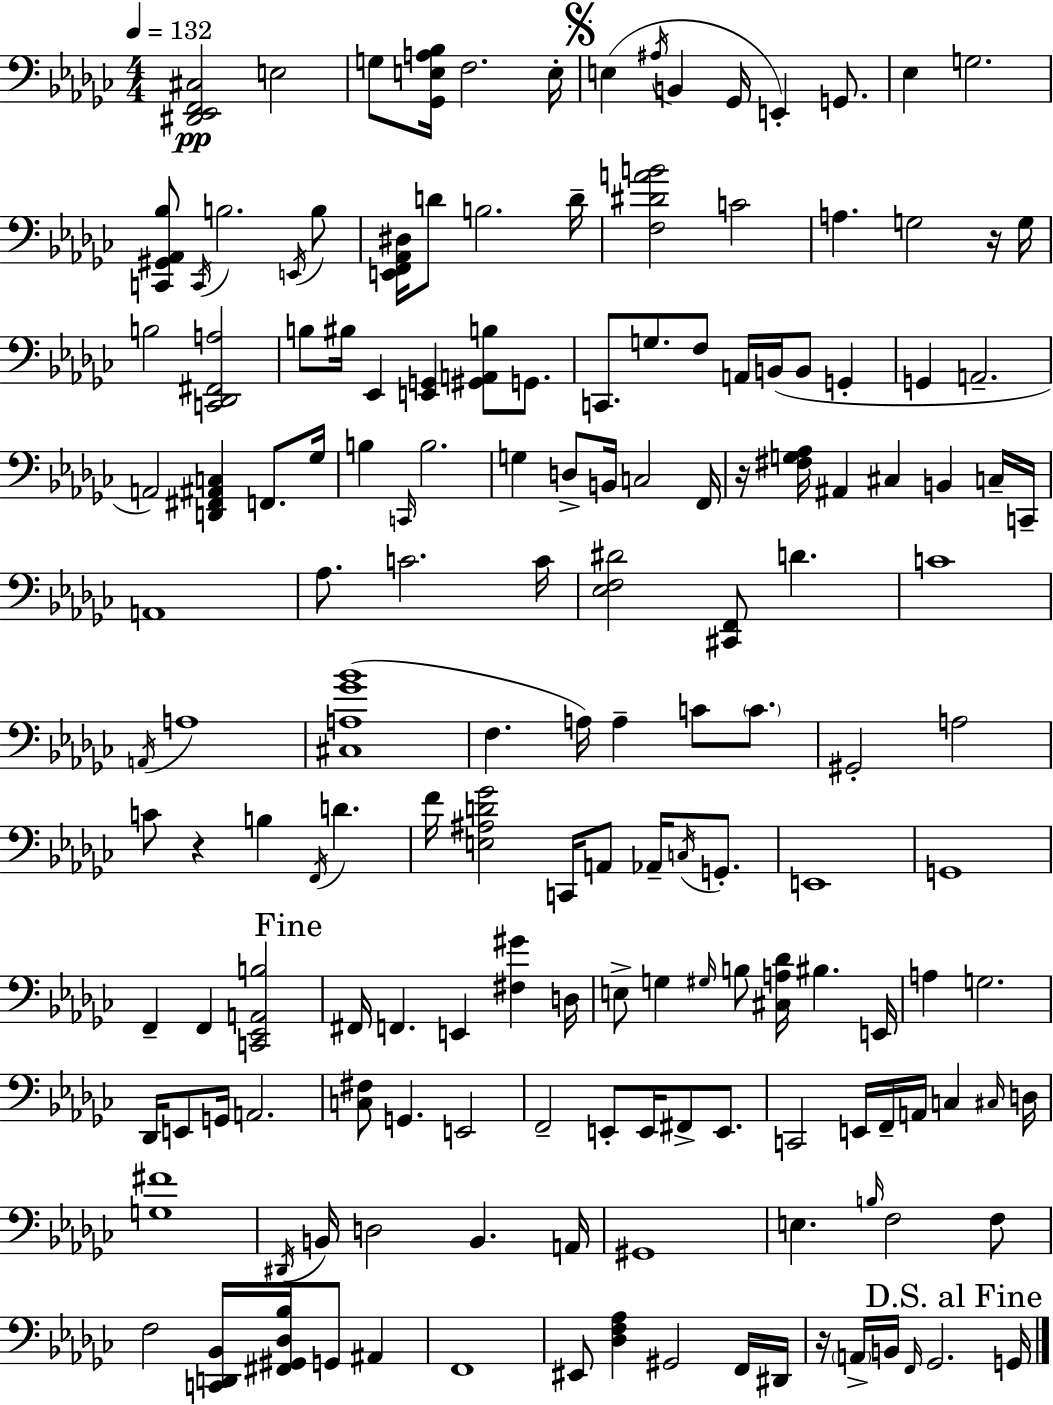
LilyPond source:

{
  \clef bass
  \numericTimeSignature
  \time 4/4
  \key ees \minor
  \tempo 4 = 132
  <dis, ees, f, cis>2\pp e2 | g8 <ges, e a bes>16 f2. e16-. | \mark \markup { \musicglyph "scripts.segno" } e4( \acciaccatura { ais16 } b,4 ges,16 e,4-.) g,8. | ees4 g2. | \break <c, gis, aes, bes>8 \acciaccatura { c,16 } b2. \acciaccatura { e,16 } b8 | <e, f, aes, dis>16 d'8 b2. d'16-- | <f dis' a' b'>2 c'2 | a4. g2 r16 g16 | \break b2 <c, des, fis, a>2 | b8 bis16 ees,4 <e, g,>4 <gis, a, b>8 g,8. | c,8. g8. f8 a,16 b,16( b,8 g,4-. | g,4 a,2.-- | \break a,2) <d, fis, ais, c>4 f,8. ges16 | b4 \grace { c,16 } b2. | g4 d8-> b,16 c2 f,16 | r16 <fis g aes>16 ais,4 cis4 b,4 c16-- c,16-- | \break a,1 | aes8. c'2. c'16 | <ees f dis'>2 <cis, f,>8 d'4. | c'1 | \break \acciaccatura { a,16 } a1 | <cis a ges' bes'>1( | f4. a16) a4-- c'8 \parenthesize c'8. | gis,2-. a2 | \break c'8 r4 b4 \acciaccatura { f,16 } d'4. | f'16 <e ais d' ges'>2 c,16 a,8 aes,16-- \acciaccatura { c16 } g,8.-. | e,1 | g,1 | \break f,4-- f,4 <c, ees, a, b>2 | \once \override Score.RehearsalMark.break-visibility = #begin-of-line-invisible \once \override Score.RehearsalMark.self-alignment-X = #RIGHT \mark "Fine" fis,16 f,4. e,4 <fis gis'>4 d16 | e8-> g4 \grace { gis16 } b8 <cis a des'>16 bis4. e,16 | a4 g2. | \break des,16 e,8 g,16 a,2. | <c fis>8 g,4. e,2 | f,2-- e,8-. e,16 fis,8-> e,8. | c,2 e,16 f,16-- a,16 c4 \grace { cis16 } d16 | \break <g fis'>1 | \acciaccatura { dis,16 } b,16 d2 b,4. a,16 | gis,1 | e4. \grace { b16 } f2 f8 | \break f2 <c, d, bes,>16 <fis, gis, des bes>16 g,8 ais,4 | f,1 | eis,8 <des f aes>4 gis,2 f,16 dis,16 | r16 \parenthesize a,16-> b,16 \grace { f,16 } ges,2. g,16 | \break \once \override Score.RehearsalMark.break-visibility = #begin-of-line-invisible \once \override Score.RehearsalMark.self-alignment-X = #RIGHT \mark "D.S. al Fine" \bar "|."
}